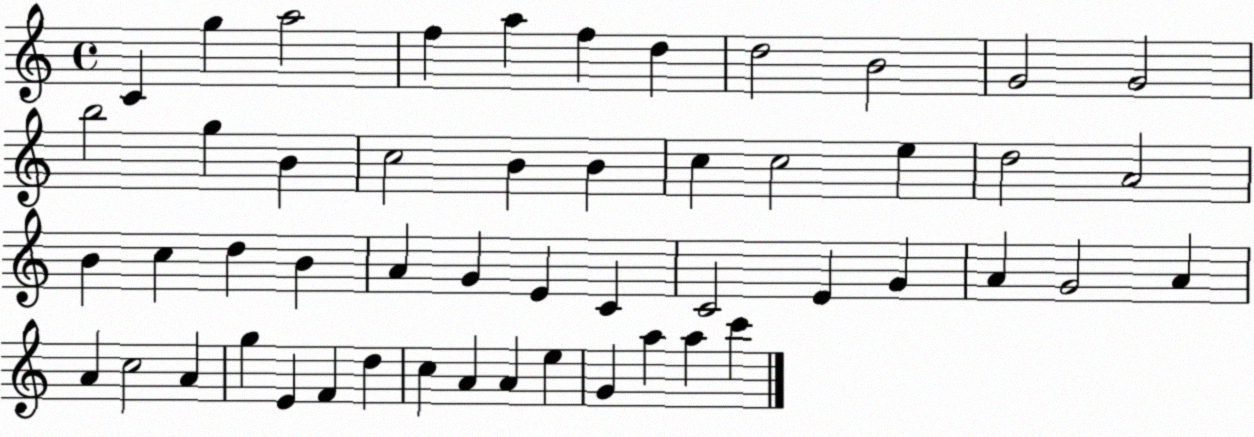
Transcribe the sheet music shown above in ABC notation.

X:1
T:
M:C
L:1/8
K:C
C2 g2 a4 | f2 a2 f2 d2 | d4 B4 | G4 G4 |
b4 g2 B2 | c4 B2 B2 | c2 c4 e2 | d4 A4 |
B2 c2 d2 B2 | A2 G2 E2 C2 | C4 E2 G2 | A2 G4 A2 |
A2 c4 A2 | g2 E2 F2 d2 | c2 A2 A2 e2 | G2 a2 a2 c'2 |]